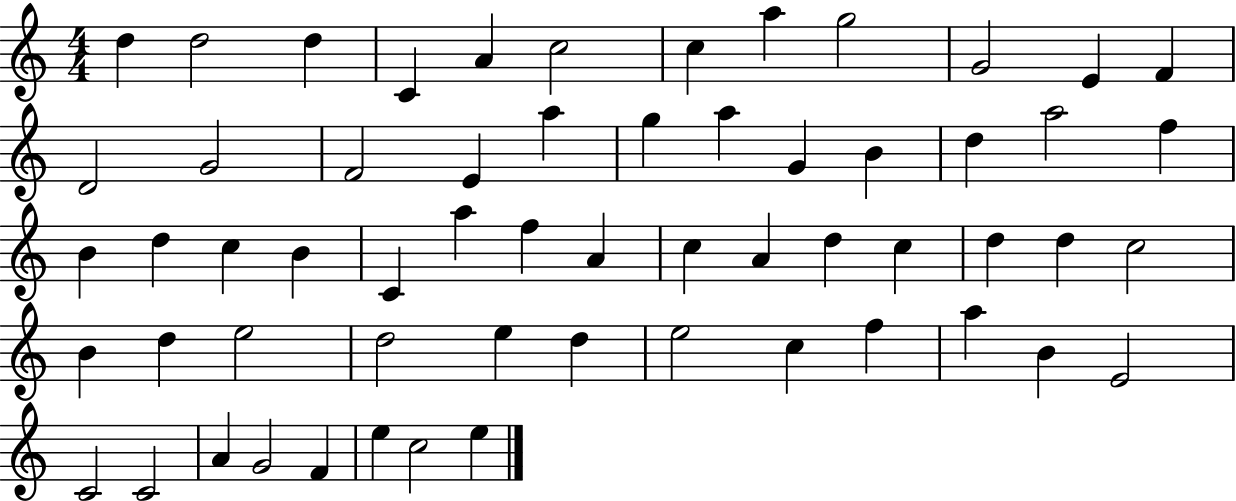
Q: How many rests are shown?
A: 0